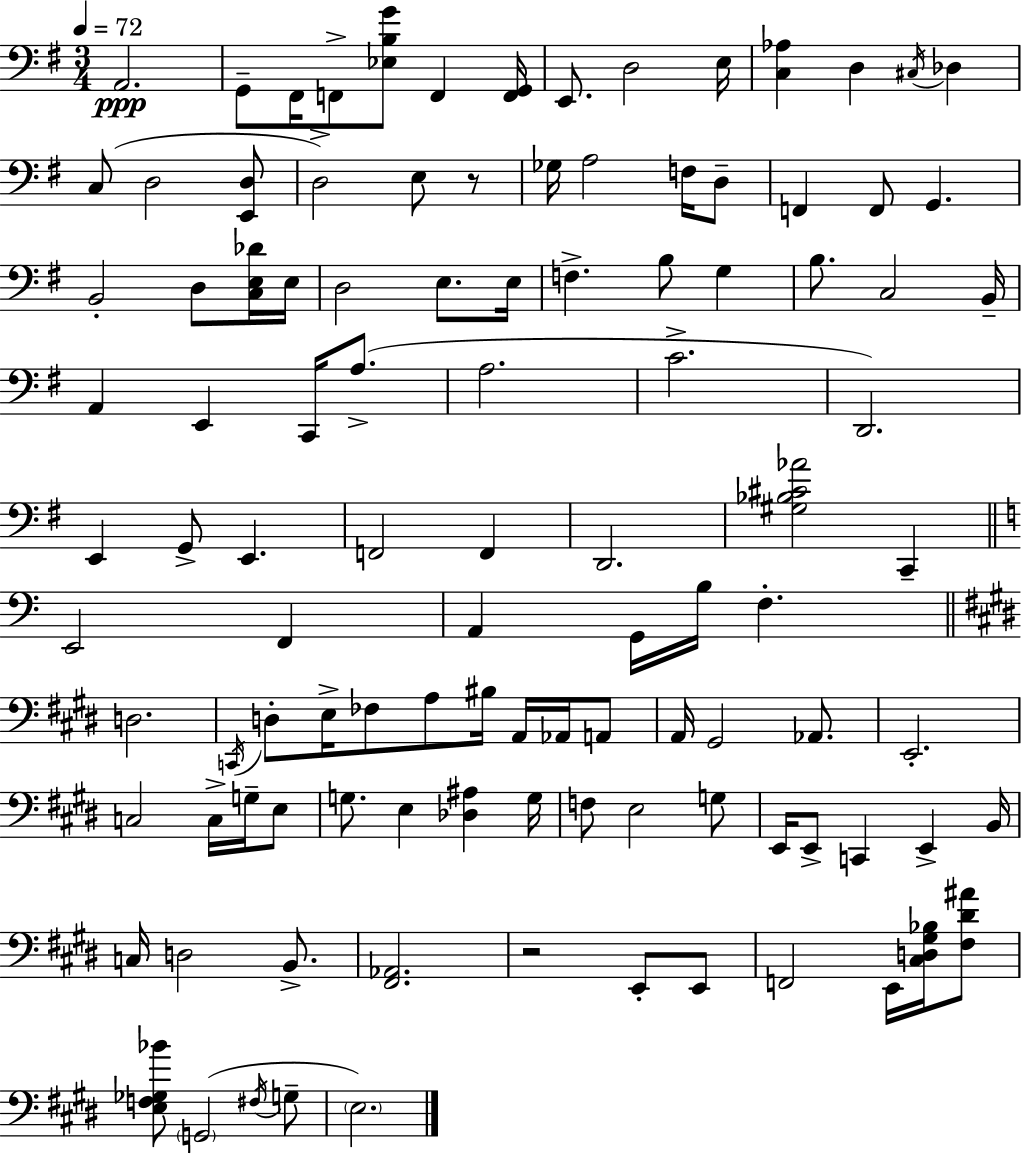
X:1
T:
M:3/4
L:1/8
Q:1/4=72
K:G clef=bass
!ppp!A,,6 | !tenuto!G,, F,,/2 !accent!=F,, [_E,B,G] =F,,2 [=F,,G,,]/2 | E,,3/2 D,4 E,/2 | [C,_A,]2 D,2 {/^C,/2} _D,2 |
(C, D,4 [E,,D,] | !accent!D,4) E, z | _G,/2 A,4 =F,/2 !tenuto!D, | =F,,2 =F,, G,,3 |
.B,,4 D, [C,E,_D]/2 E,/2 | D,4 E,3/2 E,/2 | !accent!=F,3 B, G,2 | B,3/2 C,4 !tenuto!B,,/2 |
A,,2 E,,2 C,,/2 (!accent!A,3/2 | A,6 | !accent!C6 | D,,6) |
E,,2 !accent!G,, E,,3 | =F,,4 =F,,2 | D,,6 | [^G,_B,^C_A]4 !tenuto!=C,,2 ||
K:C clef=bass
E,,4 F,,2 | A,,2 G,,/2 B,/2 .F,3 ||
K:E clef=bass
=D,6 | {/=C,,/2} .=D, !accent!E,/2 _F, A, ^B,/2 A,,/2 _A,,/2 =A,, | A,,/2 G,,4 _A,,3/2 | .E,,6 |
=C,4 !accent!=C,/2 !tenuto!=G,/2 E, | =G,3/2 E,2 [_D,^A,]2 =G,/2 | =F, E,4 =G, | E,,/2 !accent!E,, =C,,2 !accent!E,,2 B,,/2 |
=C,/2 =D,4 !accent!B,,3/2 | [F,,_A,,]6 | z4 .E,, E,, | =F,,4 E,,/2 [C,=D,G,_B,]/2 [^F,^D^A] |
[E,=F,_G,_B] (=G,,4 {/^F,/2} !tenuto!=G, | E,6) |]